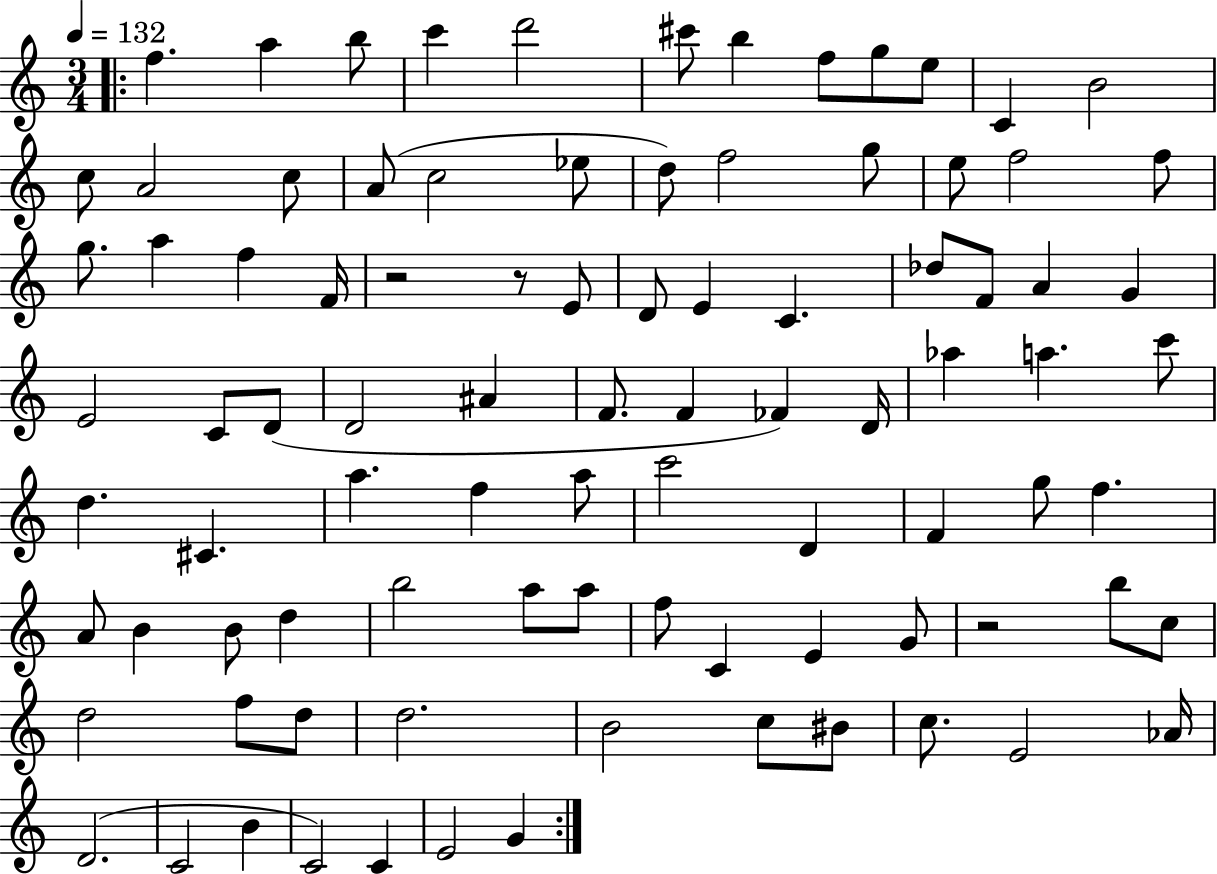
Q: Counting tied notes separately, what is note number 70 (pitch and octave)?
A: B5